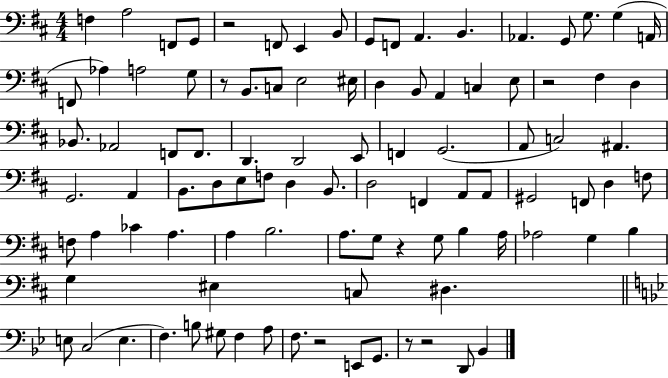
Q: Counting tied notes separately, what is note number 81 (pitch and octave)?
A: F3